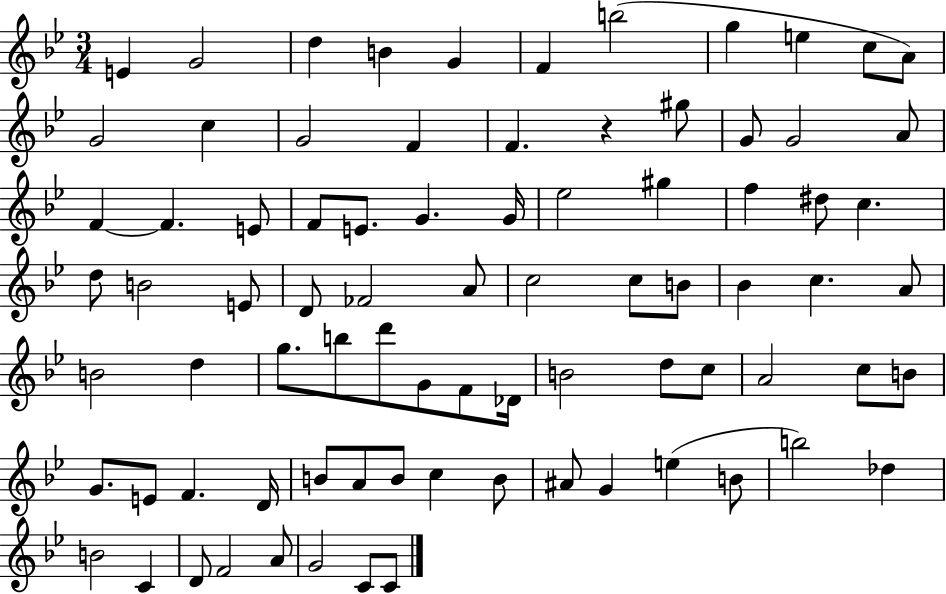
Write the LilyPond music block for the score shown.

{
  \clef treble
  \numericTimeSignature
  \time 3/4
  \key bes \major
  e'4 g'2 | d''4 b'4 g'4 | f'4 b''2( | g''4 e''4 c''8 a'8) | \break g'2 c''4 | g'2 f'4 | f'4. r4 gis''8 | g'8 g'2 a'8 | \break f'4~ f'4. e'8 | f'8 e'8. g'4. g'16 | ees''2 gis''4 | f''4 dis''8 c''4. | \break d''8 b'2 e'8 | d'8 fes'2 a'8 | c''2 c''8 b'8 | bes'4 c''4. a'8 | \break b'2 d''4 | g''8. b''8 d'''8 g'8 f'8 des'16 | b'2 d''8 c''8 | a'2 c''8 b'8 | \break g'8. e'8 f'4. d'16 | b'8 a'8 b'8 c''4 b'8 | ais'8 g'4 e''4( b'8 | b''2) des''4 | \break b'2 c'4 | d'8 f'2 a'8 | g'2 c'8 c'8 | \bar "|."
}